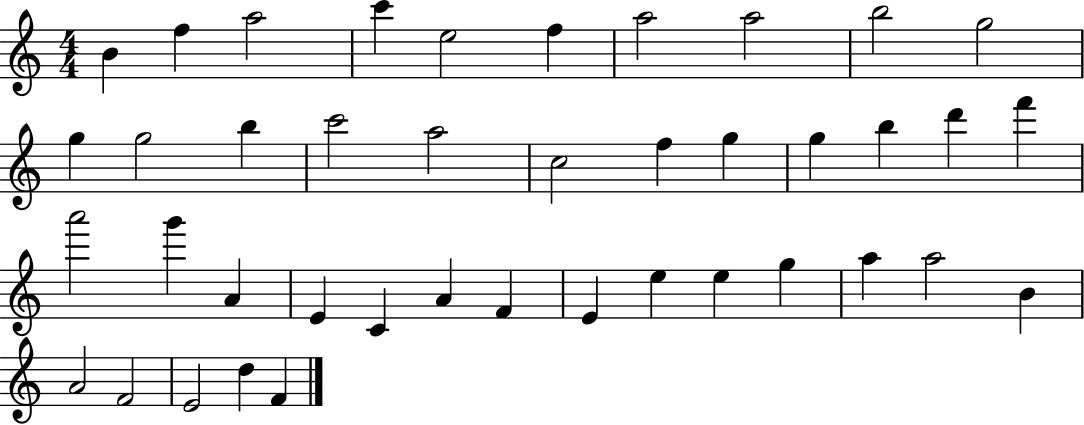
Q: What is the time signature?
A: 4/4